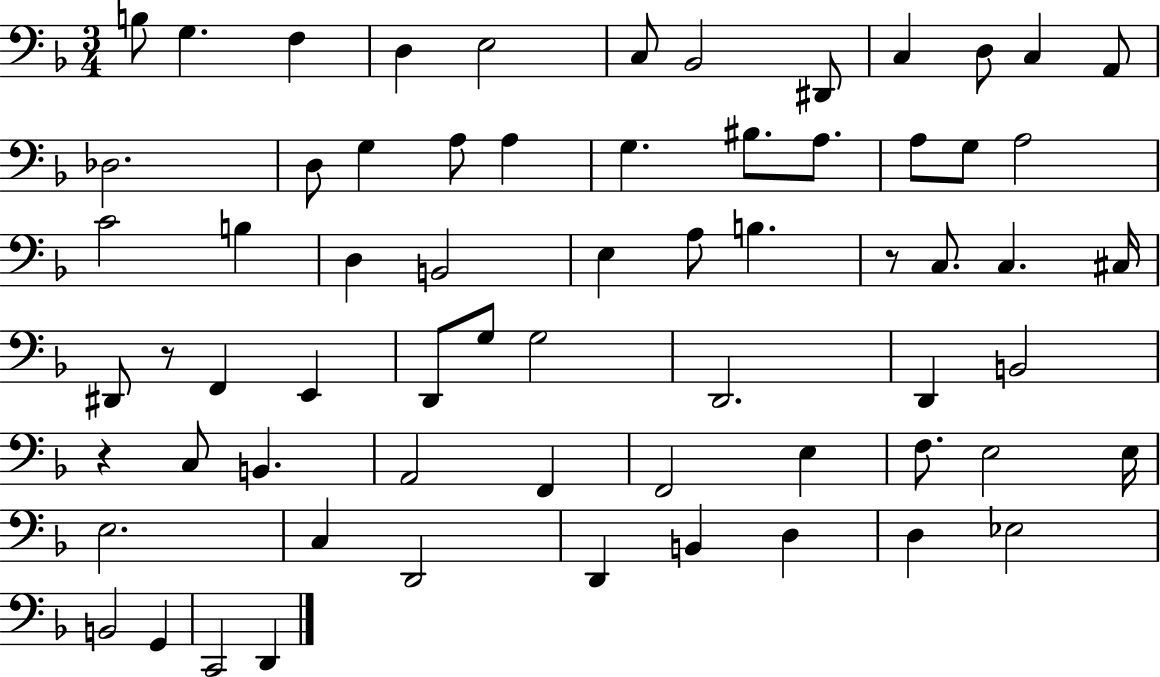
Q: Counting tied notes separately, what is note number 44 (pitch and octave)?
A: B2